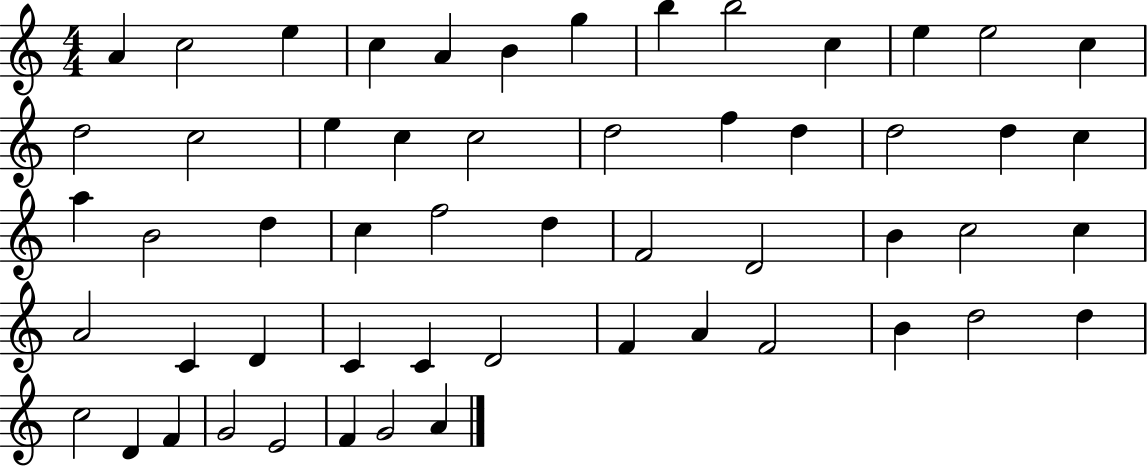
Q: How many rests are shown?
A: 0